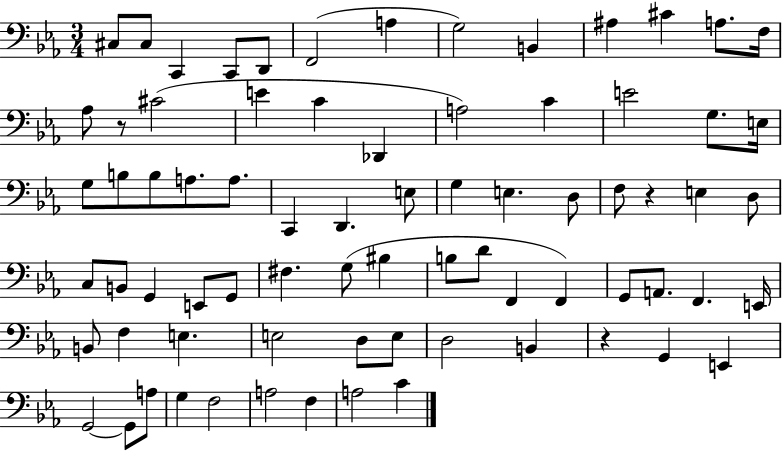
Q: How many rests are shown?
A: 3